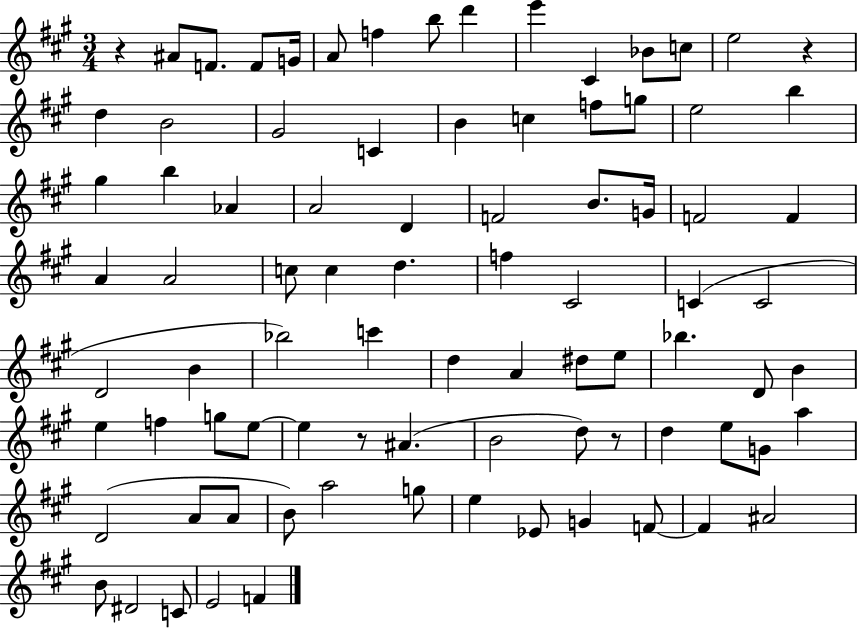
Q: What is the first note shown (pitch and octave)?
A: A#4